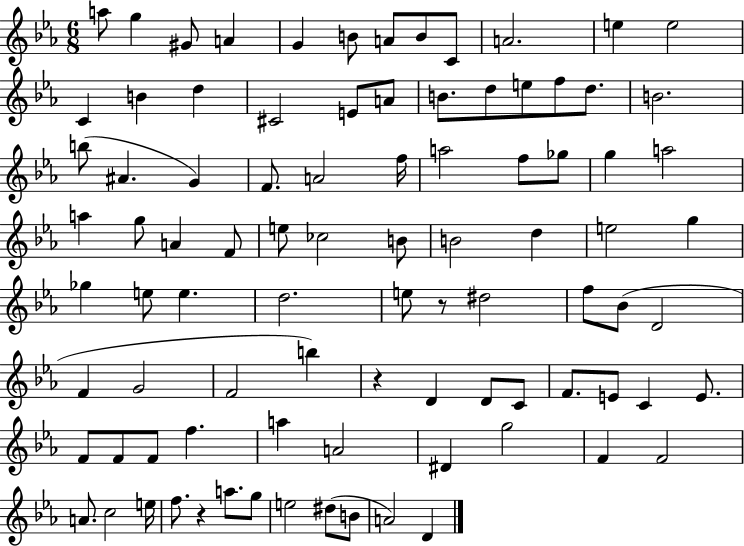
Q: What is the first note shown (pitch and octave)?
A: A5